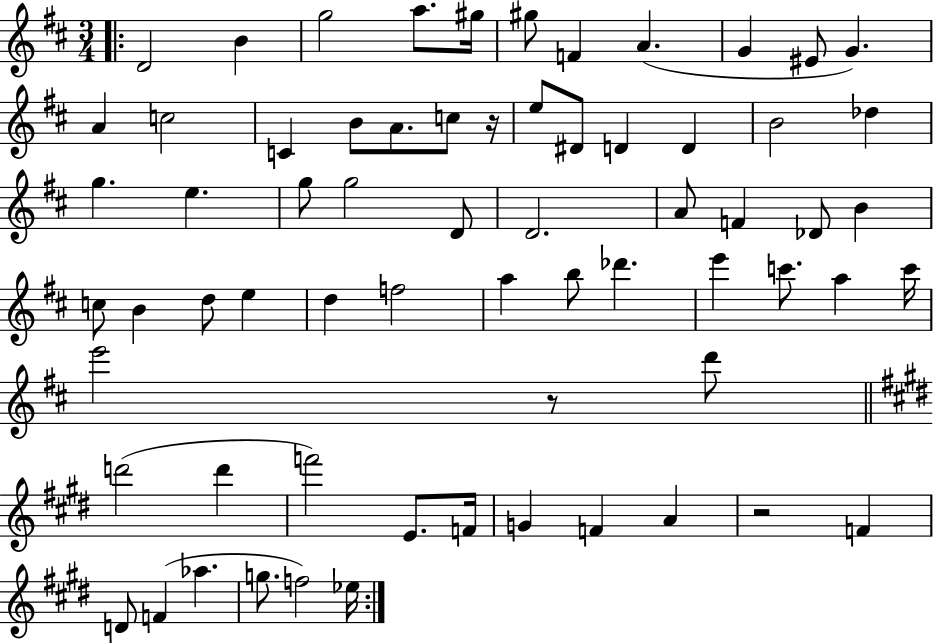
D4/h B4/q G5/h A5/e. G#5/s G#5/e F4/q A4/q. G4/q E#4/e G4/q. A4/q C5/h C4/q B4/e A4/e. C5/e R/s E5/e D#4/e D4/q D4/q B4/h Db5/q G5/q. E5/q. G5/e G5/h D4/e D4/h. A4/e F4/q Db4/e B4/q C5/e B4/q D5/e E5/q D5/q F5/h A5/q B5/e Db6/q. E6/q C6/e. A5/q C6/s E6/h R/e D6/e D6/h D6/q F6/h E4/e. F4/s G4/q F4/q A4/q R/h F4/q D4/e F4/q Ab5/q. G5/e. F5/h Eb5/s